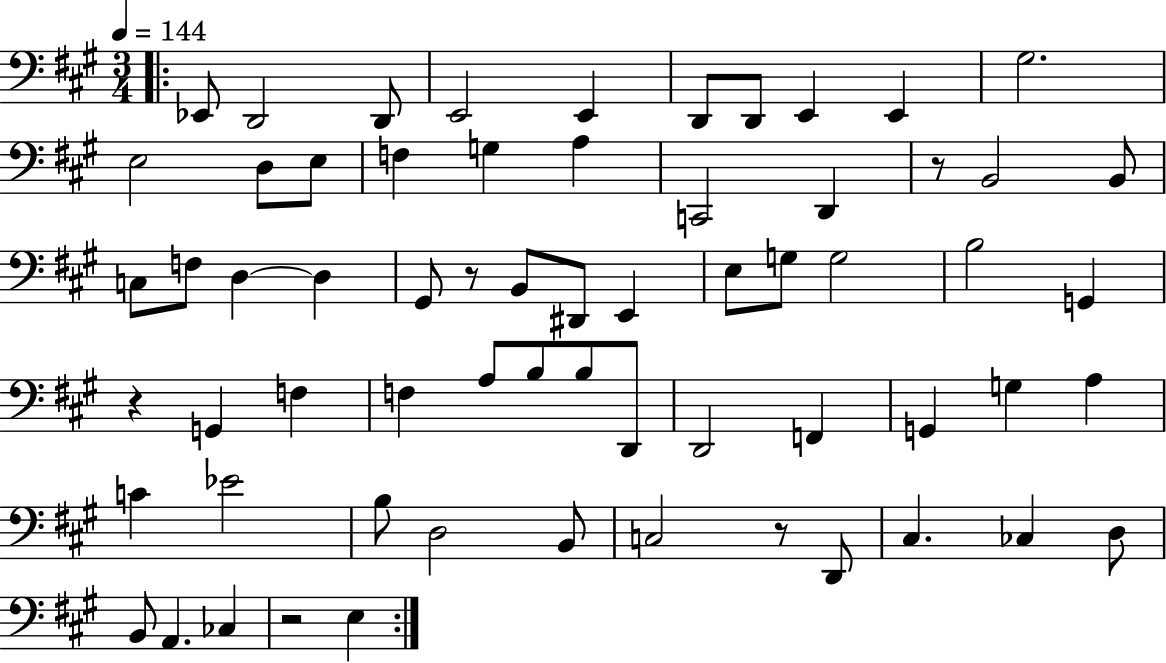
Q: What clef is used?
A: bass